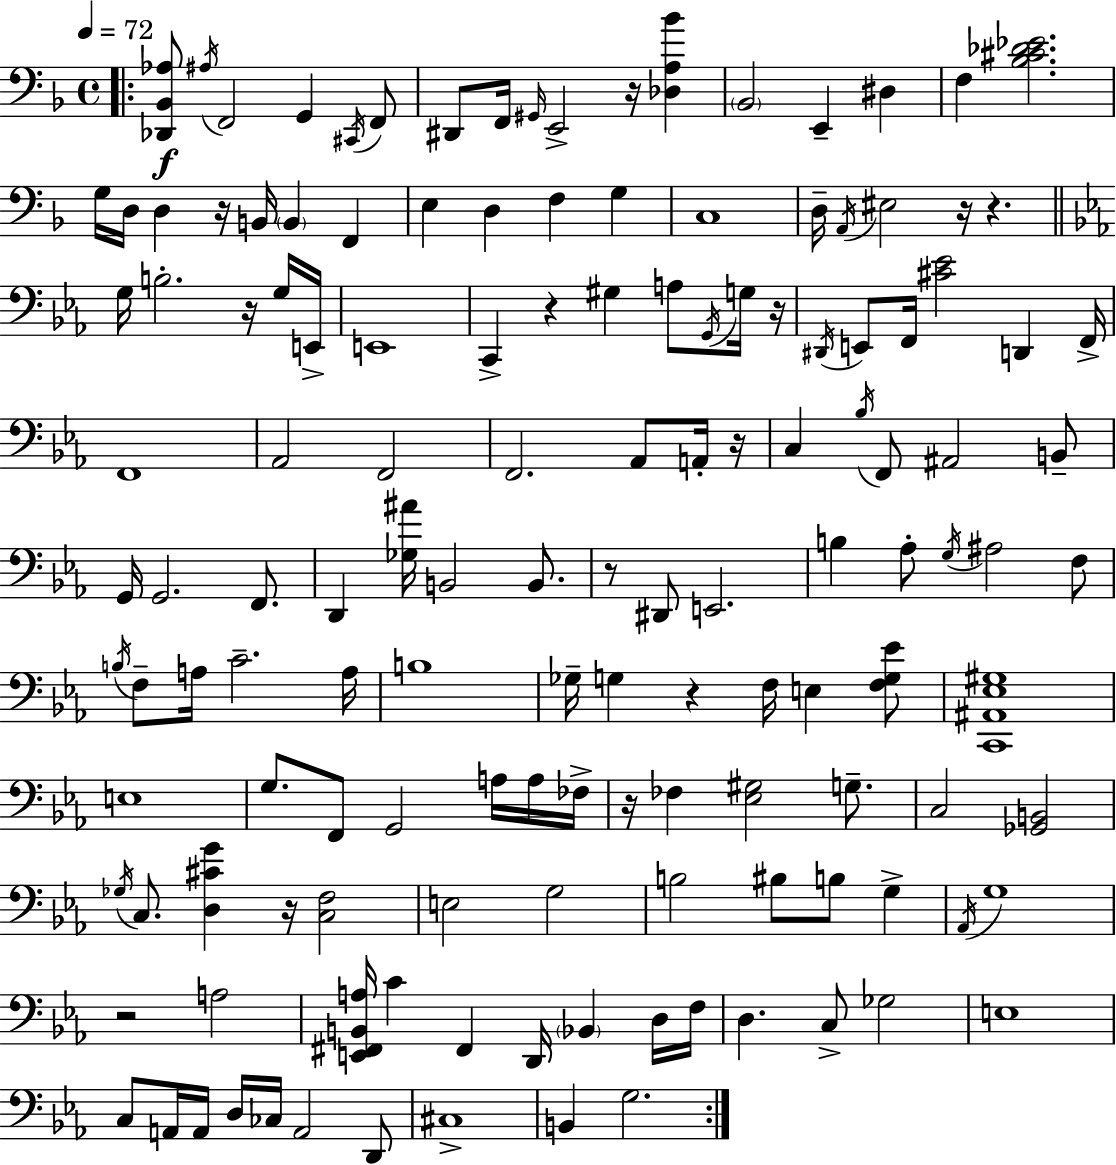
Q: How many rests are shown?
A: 13